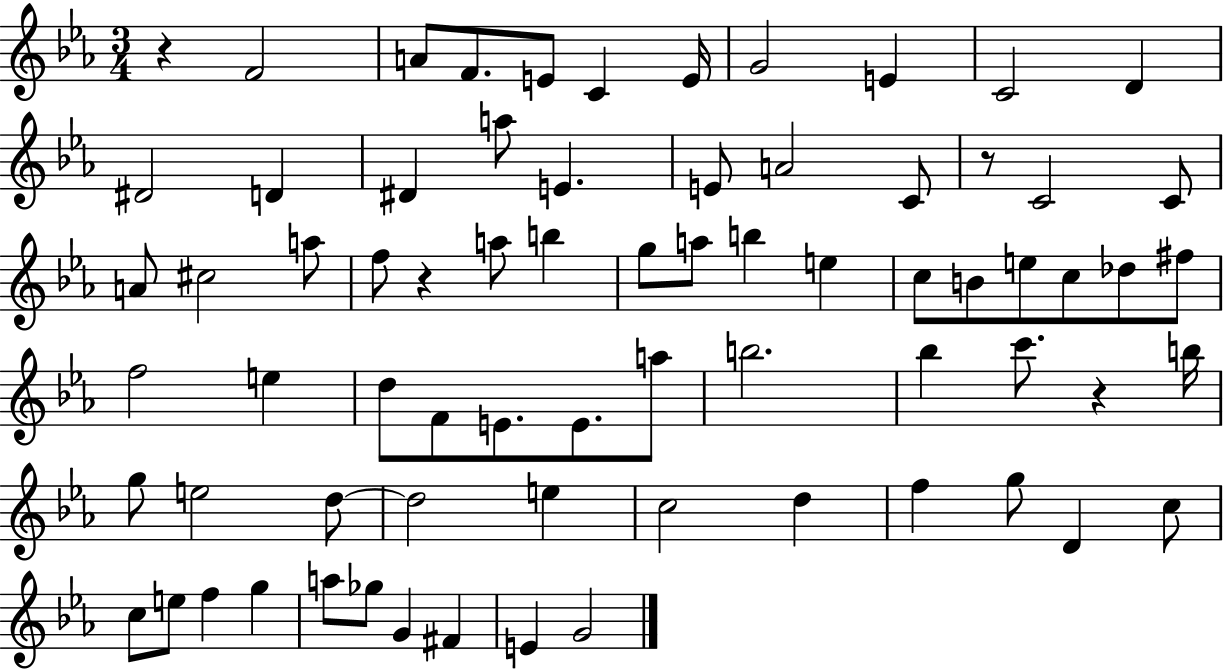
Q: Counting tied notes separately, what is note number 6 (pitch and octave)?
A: E4